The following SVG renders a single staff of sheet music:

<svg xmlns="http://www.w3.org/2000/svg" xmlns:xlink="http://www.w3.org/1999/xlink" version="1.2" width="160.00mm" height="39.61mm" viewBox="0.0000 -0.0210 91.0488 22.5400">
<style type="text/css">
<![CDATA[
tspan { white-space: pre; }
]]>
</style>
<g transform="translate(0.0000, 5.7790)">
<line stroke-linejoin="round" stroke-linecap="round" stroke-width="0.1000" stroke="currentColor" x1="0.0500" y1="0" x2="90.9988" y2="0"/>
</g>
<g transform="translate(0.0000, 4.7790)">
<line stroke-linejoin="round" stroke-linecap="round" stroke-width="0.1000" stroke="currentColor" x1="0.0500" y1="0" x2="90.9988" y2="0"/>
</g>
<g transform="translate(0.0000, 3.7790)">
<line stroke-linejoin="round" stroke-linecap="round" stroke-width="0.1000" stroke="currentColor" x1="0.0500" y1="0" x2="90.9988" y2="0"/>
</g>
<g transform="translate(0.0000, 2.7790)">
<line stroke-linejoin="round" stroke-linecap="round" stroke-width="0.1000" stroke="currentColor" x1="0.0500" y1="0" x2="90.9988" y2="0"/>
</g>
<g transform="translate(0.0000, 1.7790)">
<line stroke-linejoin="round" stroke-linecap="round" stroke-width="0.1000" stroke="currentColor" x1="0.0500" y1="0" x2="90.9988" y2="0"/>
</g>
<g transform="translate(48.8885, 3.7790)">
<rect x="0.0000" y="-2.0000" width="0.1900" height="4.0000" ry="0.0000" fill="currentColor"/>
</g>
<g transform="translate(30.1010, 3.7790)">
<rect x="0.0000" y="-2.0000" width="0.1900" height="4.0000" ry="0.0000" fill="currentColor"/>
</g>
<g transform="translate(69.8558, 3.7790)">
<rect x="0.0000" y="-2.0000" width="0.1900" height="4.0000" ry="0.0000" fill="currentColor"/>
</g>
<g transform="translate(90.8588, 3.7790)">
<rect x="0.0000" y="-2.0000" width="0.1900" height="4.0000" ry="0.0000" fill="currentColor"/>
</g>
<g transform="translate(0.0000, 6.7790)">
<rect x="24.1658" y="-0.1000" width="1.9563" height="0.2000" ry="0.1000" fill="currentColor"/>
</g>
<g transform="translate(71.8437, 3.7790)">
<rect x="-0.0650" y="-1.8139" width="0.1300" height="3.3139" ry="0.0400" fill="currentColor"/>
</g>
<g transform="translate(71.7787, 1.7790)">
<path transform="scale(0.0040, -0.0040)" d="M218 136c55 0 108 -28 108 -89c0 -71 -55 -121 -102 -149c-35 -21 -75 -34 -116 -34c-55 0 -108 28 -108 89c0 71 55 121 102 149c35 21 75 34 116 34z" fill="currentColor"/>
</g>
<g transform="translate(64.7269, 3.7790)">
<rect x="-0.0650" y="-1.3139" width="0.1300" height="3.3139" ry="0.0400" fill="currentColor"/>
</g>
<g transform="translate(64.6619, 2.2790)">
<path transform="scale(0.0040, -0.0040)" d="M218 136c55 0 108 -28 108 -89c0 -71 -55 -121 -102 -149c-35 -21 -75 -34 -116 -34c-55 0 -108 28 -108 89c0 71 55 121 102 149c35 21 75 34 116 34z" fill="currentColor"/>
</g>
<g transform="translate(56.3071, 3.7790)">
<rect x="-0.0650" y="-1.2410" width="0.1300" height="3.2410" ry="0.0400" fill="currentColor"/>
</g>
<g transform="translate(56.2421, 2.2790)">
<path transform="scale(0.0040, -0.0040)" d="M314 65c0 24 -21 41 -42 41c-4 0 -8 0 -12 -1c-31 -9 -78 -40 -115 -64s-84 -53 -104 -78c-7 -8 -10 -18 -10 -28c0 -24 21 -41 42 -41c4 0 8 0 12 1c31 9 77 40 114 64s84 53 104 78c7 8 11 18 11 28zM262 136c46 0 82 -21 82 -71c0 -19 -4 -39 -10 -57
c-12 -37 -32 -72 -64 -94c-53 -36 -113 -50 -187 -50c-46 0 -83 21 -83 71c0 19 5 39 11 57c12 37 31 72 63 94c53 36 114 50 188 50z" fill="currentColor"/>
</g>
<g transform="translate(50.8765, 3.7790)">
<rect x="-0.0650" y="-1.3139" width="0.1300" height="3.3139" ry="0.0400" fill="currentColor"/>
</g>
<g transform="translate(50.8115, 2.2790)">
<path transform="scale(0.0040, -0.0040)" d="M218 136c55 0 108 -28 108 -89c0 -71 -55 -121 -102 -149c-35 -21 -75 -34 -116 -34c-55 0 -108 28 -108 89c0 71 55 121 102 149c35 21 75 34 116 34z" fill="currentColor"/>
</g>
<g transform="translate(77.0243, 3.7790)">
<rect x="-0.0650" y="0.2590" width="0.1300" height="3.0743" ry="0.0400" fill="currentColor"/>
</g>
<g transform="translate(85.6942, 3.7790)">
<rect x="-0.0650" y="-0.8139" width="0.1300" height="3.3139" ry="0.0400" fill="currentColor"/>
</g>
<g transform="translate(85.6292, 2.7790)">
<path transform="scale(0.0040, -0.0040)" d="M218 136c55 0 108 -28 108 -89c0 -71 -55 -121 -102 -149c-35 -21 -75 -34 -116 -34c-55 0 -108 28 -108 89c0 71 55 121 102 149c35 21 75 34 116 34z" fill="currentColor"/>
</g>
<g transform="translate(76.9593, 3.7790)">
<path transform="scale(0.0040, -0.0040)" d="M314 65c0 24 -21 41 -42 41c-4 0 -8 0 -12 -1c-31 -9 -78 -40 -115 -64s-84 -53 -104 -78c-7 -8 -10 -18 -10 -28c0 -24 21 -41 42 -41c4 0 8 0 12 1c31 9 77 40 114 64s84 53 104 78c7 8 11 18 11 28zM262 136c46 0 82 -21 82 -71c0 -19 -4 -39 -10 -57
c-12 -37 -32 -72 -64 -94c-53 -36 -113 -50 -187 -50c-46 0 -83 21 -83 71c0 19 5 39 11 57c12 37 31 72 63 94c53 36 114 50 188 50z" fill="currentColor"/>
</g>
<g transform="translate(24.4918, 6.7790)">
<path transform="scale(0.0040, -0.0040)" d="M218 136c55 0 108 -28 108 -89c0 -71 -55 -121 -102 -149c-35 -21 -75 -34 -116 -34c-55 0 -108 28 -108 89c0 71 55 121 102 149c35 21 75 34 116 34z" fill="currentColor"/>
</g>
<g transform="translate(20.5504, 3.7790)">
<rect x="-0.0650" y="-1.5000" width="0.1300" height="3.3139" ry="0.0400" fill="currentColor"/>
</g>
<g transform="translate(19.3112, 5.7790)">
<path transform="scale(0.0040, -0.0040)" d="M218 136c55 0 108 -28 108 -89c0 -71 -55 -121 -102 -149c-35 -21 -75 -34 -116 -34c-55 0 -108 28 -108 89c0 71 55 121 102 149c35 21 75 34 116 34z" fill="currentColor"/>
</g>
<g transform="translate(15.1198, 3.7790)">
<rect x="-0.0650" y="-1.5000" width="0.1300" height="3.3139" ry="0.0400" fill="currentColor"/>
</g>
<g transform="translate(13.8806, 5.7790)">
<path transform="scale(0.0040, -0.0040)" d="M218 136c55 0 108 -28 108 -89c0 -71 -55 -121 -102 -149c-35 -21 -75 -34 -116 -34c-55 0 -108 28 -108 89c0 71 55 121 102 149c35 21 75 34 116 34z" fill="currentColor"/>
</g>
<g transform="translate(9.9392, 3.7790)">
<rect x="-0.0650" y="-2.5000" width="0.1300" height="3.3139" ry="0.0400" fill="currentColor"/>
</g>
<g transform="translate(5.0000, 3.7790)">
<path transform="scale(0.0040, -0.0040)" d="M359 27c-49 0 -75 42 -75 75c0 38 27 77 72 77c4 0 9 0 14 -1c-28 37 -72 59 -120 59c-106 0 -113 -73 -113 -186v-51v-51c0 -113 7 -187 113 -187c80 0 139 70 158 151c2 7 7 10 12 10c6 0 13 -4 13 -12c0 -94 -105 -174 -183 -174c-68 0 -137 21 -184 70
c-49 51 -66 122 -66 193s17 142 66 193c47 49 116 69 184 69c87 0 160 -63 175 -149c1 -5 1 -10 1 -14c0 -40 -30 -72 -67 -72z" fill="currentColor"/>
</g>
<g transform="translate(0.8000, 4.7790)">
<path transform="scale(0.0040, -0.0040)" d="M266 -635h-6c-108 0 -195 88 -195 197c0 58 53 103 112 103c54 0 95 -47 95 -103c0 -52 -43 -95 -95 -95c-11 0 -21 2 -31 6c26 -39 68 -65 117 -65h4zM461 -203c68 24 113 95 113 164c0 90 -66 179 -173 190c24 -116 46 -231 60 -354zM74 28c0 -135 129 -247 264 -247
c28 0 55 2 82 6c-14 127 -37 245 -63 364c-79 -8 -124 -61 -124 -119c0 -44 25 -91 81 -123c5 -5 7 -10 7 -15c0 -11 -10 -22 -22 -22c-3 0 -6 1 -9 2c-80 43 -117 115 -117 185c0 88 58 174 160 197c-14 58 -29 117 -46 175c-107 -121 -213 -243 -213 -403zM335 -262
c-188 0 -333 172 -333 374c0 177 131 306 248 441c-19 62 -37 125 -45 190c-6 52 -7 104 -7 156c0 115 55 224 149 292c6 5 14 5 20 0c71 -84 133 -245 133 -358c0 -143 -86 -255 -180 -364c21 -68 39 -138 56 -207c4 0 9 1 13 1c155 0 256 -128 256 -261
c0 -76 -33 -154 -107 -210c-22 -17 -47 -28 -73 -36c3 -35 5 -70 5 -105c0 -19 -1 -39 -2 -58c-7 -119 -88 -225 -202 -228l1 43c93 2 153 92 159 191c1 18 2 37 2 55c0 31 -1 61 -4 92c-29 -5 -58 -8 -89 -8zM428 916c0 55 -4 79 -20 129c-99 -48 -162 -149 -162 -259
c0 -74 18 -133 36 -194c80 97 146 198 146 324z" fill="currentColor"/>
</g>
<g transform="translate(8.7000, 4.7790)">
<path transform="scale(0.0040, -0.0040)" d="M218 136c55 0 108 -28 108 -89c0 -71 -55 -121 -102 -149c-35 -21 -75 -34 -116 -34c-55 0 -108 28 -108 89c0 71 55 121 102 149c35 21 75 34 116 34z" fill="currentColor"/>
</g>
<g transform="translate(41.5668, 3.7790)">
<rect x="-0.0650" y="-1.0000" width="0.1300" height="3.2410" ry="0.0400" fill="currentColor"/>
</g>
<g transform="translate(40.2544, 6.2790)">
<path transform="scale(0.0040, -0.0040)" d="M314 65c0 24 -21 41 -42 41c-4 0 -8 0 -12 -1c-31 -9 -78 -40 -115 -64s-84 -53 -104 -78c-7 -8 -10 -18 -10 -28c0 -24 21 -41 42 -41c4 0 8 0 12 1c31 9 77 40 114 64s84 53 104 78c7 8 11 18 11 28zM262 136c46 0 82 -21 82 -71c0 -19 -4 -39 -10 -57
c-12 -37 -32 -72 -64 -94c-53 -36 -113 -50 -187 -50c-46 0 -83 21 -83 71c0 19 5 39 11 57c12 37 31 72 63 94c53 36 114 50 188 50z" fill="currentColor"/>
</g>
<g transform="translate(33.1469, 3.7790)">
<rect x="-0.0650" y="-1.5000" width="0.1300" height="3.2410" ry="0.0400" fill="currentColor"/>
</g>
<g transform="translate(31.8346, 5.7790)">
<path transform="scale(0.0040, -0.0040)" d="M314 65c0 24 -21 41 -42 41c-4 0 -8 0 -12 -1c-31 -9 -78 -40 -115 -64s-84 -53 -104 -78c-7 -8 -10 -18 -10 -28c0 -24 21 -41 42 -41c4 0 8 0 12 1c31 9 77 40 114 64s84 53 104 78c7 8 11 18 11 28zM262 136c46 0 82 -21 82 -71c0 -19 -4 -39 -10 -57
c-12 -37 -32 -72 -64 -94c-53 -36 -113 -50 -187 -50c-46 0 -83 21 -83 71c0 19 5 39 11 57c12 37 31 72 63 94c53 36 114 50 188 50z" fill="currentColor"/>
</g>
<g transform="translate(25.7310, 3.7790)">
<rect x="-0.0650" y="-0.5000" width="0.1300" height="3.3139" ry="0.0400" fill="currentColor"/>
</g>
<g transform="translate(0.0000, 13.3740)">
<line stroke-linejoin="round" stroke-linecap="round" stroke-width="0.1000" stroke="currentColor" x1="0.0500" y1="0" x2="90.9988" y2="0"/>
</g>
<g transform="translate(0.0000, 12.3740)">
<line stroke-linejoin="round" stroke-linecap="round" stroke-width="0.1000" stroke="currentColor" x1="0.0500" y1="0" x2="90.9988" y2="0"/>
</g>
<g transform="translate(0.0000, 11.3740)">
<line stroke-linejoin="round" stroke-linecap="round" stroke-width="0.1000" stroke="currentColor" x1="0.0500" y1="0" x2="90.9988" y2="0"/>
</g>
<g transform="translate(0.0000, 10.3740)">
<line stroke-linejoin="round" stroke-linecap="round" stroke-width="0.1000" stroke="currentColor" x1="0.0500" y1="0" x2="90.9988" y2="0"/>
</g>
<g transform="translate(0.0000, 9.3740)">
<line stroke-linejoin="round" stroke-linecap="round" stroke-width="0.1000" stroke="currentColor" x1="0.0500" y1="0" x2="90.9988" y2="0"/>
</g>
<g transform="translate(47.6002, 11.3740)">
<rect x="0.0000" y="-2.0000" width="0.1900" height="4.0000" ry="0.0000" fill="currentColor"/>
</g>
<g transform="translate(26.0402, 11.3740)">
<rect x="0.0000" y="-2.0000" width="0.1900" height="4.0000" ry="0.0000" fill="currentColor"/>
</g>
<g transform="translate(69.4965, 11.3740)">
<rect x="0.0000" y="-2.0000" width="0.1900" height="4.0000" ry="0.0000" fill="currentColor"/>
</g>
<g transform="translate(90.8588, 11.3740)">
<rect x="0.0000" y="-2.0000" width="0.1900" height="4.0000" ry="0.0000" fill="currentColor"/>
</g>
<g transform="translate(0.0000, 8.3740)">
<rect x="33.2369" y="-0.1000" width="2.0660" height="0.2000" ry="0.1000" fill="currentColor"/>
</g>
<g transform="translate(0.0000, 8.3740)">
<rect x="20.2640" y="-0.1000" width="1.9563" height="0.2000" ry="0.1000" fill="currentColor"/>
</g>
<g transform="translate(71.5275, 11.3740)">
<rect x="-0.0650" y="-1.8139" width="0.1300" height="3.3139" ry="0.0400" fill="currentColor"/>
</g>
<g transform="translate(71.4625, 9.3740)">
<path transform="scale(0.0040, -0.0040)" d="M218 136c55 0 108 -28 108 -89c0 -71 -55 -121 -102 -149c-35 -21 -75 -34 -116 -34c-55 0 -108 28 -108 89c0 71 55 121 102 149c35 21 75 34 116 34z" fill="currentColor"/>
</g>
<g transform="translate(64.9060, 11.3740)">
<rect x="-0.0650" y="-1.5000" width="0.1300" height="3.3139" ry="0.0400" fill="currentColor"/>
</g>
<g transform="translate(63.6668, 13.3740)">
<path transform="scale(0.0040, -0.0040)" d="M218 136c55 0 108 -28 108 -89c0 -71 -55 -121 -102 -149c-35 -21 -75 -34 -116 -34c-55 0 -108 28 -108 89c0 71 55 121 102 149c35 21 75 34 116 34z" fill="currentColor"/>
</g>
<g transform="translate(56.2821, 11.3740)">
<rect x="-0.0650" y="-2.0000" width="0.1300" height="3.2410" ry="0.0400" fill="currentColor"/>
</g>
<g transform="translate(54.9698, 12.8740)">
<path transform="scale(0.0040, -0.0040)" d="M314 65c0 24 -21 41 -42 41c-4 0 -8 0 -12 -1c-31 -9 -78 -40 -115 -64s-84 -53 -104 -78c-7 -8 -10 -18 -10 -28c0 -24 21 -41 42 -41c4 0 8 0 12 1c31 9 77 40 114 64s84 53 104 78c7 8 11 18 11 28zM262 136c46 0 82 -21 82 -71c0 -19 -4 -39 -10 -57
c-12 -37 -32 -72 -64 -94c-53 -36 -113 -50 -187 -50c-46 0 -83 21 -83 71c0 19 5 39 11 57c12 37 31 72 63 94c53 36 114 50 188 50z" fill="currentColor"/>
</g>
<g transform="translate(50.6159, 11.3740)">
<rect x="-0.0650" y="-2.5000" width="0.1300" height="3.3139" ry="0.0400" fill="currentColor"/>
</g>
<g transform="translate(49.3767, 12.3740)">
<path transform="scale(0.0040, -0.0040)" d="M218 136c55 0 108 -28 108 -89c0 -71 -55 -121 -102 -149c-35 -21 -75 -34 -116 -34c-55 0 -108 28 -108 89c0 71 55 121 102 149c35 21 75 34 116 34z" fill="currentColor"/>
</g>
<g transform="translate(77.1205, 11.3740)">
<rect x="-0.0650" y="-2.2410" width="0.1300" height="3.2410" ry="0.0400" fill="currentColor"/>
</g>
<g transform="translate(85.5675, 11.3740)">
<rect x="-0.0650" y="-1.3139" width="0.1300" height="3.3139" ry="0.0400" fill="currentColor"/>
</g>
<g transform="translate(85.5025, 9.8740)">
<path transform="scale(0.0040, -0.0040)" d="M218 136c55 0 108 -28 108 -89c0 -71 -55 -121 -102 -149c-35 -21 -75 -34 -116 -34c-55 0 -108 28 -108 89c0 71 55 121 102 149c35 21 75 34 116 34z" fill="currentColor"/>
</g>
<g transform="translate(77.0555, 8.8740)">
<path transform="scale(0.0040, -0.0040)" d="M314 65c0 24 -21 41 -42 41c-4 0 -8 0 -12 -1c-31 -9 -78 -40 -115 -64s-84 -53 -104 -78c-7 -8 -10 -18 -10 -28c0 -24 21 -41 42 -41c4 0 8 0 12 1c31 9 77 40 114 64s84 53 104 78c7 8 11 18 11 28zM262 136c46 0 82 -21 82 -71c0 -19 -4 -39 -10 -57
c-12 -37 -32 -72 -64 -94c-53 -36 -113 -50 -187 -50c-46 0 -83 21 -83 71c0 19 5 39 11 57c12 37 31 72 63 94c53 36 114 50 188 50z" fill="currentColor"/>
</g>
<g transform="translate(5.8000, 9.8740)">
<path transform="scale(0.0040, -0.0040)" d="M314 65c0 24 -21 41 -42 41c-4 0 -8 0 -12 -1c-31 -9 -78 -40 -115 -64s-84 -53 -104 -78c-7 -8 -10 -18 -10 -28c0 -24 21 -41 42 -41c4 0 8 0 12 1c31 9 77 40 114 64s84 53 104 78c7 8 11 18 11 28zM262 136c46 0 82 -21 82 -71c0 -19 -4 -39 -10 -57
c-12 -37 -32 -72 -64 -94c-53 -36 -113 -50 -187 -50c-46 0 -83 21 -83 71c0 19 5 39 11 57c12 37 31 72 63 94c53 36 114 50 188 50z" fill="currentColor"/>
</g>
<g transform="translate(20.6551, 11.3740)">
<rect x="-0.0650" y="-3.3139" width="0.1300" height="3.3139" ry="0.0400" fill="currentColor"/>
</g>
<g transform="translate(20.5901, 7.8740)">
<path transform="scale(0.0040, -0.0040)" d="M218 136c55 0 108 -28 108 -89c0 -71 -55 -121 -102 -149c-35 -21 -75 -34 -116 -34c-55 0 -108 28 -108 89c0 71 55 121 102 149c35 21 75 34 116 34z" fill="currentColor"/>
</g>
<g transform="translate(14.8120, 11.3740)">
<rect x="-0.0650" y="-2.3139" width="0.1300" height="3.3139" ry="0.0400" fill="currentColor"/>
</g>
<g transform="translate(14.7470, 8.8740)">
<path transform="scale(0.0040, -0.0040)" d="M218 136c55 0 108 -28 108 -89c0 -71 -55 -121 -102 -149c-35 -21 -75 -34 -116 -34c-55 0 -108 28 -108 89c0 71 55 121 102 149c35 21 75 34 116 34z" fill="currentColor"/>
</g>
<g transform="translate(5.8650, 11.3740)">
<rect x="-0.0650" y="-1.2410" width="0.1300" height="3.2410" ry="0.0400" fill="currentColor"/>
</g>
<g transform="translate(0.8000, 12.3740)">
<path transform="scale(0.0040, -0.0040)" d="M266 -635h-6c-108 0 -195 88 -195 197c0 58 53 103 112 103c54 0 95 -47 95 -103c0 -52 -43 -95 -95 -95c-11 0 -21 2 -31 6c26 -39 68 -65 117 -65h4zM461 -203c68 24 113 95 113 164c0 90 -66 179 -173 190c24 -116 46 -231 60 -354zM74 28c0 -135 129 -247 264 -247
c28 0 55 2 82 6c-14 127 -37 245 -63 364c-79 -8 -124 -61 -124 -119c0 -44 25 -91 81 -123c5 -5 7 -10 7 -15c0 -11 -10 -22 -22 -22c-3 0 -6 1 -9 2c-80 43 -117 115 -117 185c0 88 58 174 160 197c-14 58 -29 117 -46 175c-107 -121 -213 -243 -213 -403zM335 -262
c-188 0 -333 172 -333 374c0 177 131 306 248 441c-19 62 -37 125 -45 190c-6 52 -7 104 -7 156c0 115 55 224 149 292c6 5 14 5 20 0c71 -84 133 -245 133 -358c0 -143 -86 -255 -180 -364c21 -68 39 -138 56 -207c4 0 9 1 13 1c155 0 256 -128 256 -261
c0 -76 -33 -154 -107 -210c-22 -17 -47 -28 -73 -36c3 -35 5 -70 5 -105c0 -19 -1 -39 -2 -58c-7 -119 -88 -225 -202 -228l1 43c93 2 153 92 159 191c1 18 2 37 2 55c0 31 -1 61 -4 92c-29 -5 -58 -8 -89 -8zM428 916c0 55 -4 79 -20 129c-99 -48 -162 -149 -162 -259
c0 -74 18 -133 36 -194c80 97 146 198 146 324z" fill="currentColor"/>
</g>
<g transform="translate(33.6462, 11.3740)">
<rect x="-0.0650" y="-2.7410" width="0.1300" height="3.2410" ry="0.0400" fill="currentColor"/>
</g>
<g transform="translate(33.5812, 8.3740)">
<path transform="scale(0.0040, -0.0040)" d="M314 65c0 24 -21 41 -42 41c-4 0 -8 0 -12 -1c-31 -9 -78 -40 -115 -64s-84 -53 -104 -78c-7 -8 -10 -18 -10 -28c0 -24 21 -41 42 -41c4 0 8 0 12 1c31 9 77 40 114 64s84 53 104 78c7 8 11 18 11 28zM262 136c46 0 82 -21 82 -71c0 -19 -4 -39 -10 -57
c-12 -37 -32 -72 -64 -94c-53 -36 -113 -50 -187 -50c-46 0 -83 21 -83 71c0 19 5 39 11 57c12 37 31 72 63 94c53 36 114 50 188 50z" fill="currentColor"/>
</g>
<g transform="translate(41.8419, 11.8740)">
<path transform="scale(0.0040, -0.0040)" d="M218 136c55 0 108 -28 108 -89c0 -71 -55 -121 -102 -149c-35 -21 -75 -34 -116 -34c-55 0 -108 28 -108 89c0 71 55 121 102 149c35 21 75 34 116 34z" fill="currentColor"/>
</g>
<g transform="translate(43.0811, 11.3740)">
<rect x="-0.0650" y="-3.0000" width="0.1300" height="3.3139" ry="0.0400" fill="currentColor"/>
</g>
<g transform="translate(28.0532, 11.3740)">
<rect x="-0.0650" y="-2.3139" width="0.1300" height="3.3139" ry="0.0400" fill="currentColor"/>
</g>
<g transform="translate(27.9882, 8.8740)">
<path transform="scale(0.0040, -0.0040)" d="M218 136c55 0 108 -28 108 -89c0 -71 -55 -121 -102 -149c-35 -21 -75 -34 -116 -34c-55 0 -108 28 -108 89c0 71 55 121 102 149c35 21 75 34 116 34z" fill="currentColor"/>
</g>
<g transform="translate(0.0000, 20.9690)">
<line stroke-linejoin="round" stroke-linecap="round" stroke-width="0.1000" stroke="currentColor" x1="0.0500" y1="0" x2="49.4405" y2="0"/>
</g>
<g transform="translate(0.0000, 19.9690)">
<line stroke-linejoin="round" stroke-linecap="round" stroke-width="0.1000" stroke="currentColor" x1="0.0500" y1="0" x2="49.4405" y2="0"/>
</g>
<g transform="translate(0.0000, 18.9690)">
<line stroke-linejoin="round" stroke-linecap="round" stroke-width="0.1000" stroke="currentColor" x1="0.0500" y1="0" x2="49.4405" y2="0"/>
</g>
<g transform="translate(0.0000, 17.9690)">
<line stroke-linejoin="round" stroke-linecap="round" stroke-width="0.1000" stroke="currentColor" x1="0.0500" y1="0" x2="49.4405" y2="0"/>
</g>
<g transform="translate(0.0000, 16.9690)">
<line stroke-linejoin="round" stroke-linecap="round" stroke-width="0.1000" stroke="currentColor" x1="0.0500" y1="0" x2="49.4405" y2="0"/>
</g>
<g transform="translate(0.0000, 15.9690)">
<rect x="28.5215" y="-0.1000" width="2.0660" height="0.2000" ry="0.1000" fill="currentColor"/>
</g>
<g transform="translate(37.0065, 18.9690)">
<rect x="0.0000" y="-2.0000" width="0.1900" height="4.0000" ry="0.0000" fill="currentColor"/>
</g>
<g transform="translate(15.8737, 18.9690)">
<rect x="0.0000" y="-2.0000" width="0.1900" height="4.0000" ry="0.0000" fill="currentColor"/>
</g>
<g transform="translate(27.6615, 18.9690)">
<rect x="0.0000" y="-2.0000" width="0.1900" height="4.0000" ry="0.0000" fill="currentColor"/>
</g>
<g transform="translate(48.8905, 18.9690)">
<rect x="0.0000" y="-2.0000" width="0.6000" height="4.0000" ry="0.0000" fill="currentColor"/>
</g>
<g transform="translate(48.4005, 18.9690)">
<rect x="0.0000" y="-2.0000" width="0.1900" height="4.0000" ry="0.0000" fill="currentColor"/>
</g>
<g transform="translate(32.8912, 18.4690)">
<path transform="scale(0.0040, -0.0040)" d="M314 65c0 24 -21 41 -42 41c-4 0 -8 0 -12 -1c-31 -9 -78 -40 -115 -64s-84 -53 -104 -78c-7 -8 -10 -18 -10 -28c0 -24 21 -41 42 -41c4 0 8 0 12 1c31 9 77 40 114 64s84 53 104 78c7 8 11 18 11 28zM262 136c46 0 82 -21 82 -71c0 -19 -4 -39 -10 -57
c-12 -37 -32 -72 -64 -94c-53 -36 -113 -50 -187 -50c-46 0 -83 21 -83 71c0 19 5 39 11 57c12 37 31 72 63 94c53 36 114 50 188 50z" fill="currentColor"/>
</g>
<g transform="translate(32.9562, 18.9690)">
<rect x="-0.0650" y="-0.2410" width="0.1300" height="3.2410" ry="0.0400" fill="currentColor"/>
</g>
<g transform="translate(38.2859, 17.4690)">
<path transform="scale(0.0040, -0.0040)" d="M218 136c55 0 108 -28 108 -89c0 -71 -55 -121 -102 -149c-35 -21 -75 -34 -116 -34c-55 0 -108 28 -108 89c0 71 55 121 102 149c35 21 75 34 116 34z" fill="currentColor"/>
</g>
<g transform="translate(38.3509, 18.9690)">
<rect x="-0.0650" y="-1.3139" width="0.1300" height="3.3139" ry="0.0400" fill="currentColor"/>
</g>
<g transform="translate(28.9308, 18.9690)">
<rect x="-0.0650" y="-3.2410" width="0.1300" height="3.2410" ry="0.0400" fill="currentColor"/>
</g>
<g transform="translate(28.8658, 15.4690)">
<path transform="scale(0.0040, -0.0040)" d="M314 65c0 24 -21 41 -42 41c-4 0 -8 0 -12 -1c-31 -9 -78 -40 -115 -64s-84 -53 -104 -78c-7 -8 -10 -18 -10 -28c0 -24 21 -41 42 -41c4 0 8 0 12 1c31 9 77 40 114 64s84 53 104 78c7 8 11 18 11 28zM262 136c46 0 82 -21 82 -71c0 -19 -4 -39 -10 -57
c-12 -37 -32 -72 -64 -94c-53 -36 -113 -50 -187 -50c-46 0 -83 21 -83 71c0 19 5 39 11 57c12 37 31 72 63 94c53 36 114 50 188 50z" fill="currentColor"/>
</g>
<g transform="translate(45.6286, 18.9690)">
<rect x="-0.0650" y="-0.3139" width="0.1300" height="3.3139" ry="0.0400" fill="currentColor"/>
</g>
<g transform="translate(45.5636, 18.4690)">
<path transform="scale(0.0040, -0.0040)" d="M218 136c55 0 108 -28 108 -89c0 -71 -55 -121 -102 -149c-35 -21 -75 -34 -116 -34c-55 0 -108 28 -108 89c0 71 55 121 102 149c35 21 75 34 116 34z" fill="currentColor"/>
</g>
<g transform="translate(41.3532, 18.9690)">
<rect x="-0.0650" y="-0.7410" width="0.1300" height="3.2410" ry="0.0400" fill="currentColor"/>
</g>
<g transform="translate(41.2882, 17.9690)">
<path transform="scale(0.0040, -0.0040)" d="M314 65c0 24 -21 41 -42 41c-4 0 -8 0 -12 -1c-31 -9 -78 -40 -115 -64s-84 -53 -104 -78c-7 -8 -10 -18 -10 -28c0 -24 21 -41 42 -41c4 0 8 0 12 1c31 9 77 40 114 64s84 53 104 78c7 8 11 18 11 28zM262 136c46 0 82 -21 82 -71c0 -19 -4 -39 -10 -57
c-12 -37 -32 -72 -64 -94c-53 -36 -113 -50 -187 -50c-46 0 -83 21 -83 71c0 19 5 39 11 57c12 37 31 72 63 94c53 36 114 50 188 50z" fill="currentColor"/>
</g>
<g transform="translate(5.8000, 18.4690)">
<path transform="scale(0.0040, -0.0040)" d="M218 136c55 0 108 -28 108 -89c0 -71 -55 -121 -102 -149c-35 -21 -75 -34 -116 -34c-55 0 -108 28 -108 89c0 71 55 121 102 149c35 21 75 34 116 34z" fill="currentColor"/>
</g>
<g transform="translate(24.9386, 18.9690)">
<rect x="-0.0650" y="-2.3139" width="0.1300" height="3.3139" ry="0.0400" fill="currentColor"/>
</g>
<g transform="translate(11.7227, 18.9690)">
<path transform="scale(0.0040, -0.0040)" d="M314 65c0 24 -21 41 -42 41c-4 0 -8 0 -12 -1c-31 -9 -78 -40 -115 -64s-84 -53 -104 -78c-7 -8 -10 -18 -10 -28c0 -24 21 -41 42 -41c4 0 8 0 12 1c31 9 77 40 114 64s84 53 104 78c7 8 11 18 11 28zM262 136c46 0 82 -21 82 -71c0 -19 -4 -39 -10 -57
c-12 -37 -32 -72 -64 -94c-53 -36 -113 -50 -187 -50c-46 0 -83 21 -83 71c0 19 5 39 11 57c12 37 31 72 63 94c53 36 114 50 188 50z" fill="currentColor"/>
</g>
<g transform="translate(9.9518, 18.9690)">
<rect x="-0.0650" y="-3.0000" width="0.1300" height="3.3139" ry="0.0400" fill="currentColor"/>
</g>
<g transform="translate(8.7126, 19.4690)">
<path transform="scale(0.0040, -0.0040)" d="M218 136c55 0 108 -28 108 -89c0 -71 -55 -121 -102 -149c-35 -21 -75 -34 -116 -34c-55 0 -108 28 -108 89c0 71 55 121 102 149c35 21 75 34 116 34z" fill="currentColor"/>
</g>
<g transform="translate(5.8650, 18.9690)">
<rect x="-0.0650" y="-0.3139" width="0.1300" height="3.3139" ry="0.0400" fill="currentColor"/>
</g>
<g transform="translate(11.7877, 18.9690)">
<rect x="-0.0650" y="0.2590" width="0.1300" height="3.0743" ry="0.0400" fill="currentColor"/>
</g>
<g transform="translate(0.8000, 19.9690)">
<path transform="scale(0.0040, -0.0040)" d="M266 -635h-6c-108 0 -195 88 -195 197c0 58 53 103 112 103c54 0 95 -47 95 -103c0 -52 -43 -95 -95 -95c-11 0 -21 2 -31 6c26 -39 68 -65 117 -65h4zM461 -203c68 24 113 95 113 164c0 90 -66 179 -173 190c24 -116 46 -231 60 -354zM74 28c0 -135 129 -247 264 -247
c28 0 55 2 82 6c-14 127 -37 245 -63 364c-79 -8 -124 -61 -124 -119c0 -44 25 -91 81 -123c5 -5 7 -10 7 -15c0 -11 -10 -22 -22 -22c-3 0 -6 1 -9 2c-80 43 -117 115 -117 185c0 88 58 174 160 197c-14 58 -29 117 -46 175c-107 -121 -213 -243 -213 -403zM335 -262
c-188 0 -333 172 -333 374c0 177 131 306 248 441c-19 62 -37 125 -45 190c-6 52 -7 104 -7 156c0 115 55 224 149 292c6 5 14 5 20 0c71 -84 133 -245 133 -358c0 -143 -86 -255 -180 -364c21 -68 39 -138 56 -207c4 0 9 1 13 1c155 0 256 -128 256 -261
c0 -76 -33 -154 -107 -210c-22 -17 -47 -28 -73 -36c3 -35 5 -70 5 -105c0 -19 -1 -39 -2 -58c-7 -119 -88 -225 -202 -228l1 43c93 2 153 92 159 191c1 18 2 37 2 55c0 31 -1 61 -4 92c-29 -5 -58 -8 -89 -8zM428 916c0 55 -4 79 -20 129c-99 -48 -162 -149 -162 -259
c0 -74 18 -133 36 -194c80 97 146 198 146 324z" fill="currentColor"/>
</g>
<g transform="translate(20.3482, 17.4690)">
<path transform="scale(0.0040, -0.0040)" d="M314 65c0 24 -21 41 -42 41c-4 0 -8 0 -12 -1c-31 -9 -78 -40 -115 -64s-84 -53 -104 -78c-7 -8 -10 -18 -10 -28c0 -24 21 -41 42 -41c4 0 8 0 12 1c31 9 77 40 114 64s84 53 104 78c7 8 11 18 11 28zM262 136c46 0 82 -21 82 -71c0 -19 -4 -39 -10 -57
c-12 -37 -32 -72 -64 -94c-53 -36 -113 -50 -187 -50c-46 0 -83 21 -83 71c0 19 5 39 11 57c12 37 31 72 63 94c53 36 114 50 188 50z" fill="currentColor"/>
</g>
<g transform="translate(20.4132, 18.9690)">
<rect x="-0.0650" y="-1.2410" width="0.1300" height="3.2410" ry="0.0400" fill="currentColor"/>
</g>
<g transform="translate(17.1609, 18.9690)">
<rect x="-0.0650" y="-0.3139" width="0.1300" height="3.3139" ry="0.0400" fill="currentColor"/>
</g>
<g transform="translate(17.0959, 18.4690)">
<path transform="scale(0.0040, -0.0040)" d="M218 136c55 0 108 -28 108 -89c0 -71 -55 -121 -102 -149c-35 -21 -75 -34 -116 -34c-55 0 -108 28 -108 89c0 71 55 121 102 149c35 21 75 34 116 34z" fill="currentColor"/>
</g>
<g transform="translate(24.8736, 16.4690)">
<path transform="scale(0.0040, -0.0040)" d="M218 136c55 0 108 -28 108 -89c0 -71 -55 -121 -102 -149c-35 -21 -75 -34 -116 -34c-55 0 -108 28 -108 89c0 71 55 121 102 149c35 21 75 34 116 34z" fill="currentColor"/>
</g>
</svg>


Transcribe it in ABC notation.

X:1
T:
M:C
L:1/8
K:C
G2 E2 E2 C2 | E4 D4 | e2 e4 e2 | f2 B4 d2 |
e4 g2 b2 | g2 a4 A2 | G2 F4 E2 | f2 g4 e2 |
c2 A2 B4 | c2 e4 g2 | b4 c4 | e2 d4 c2 |]